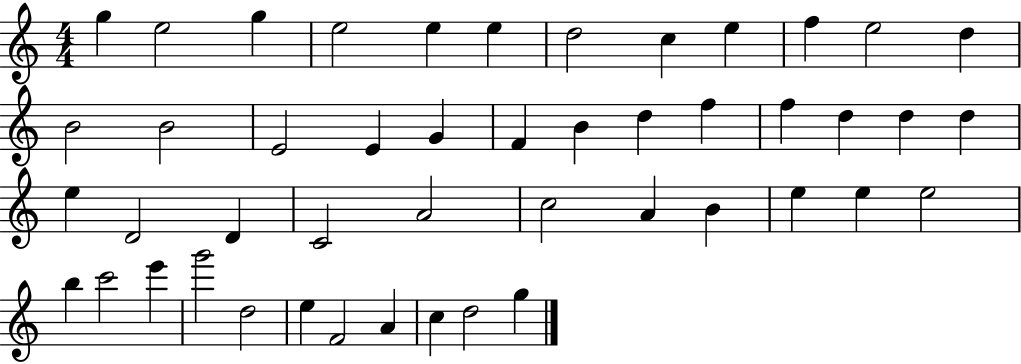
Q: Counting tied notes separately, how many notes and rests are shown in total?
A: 47